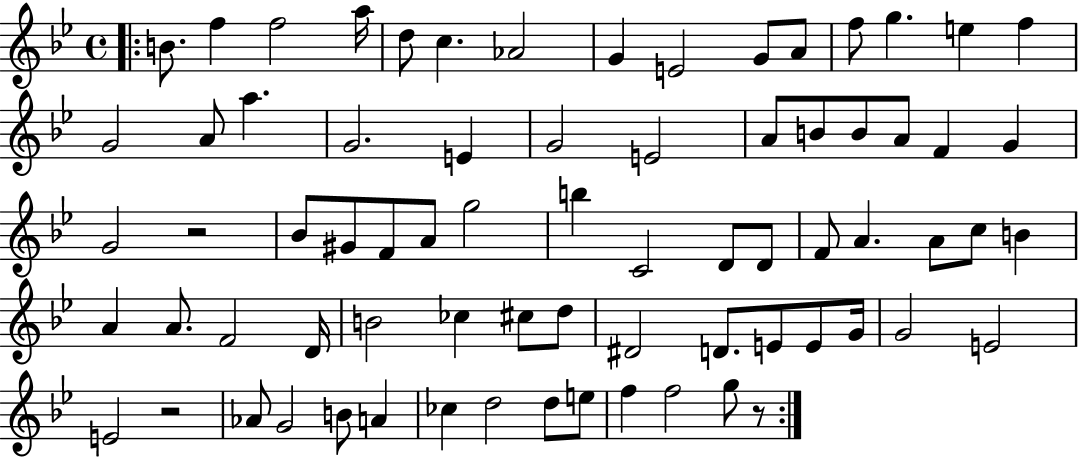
B4/e. F5/q F5/h A5/s D5/e C5/q. Ab4/h G4/q E4/h G4/e A4/e F5/e G5/q. E5/q F5/q G4/h A4/e A5/q. G4/h. E4/q G4/h E4/h A4/e B4/e B4/e A4/e F4/q G4/q G4/h R/h Bb4/e G#4/e F4/e A4/e G5/h B5/q C4/h D4/e D4/e F4/e A4/q. A4/e C5/e B4/q A4/q A4/e. F4/h D4/s B4/h Cb5/q C#5/e D5/e D#4/h D4/e. E4/e E4/e G4/s G4/h E4/h E4/h R/h Ab4/e G4/h B4/e A4/q Cb5/q D5/h D5/e E5/e F5/q F5/h G5/e R/e